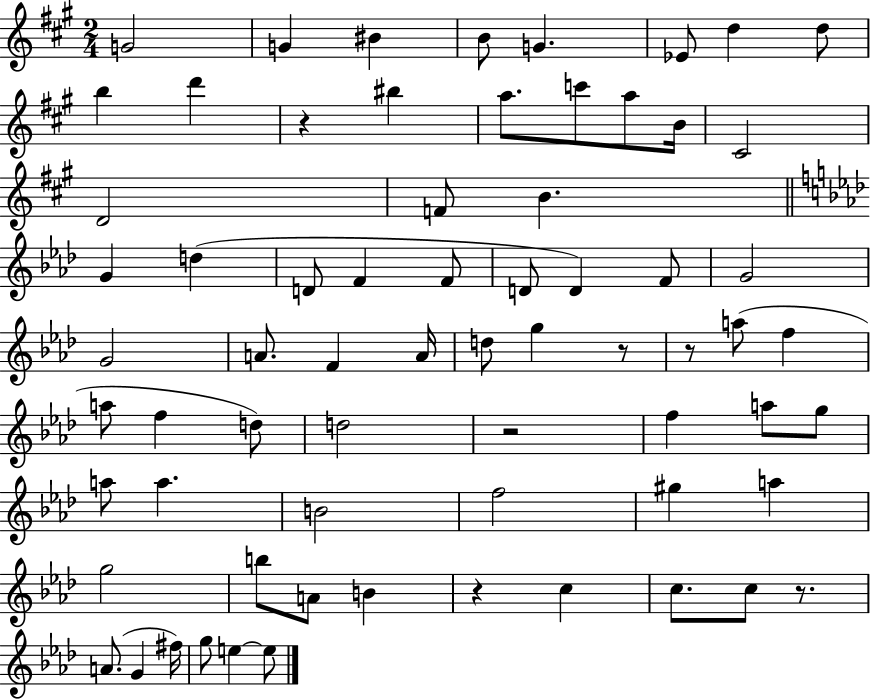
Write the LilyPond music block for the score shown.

{
  \clef treble
  \numericTimeSignature
  \time 2/4
  \key a \major
  g'2 | g'4 bis'4 | b'8 g'4. | ees'8 d''4 d''8 | \break b''4 d'''4 | r4 bis''4 | a''8. c'''8 a''8 b'16 | cis'2 | \break d'2 | f'8 b'4. | \bar "||" \break \key aes \major g'4 d''4( | d'8 f'4 f'8 | d'8 d'4) f'8 | g'2 | \break g'2 | a'8. f'4 a'16 | d''8 g''4 r8 | r8 a''8( f''4 | \break a''8 f''4 d''8) | d''2 | r2 | f''4 a''8 g''8 | \break a''8 a''4. | b'2 | f''2 | gis''4 a''4 | \break g''2 | b''8 a'8 b'4 | r4 c''4 | c''8. c''8 r8. | \break a'8.( g'4 fis''16) | g''8 e''4~ e''8 | \bar "|."
}